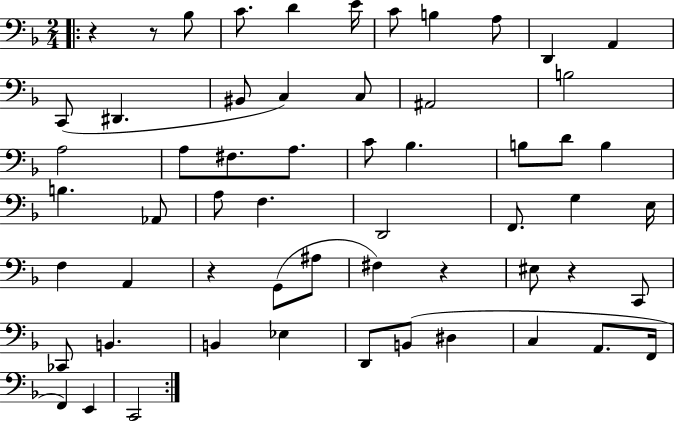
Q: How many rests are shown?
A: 5